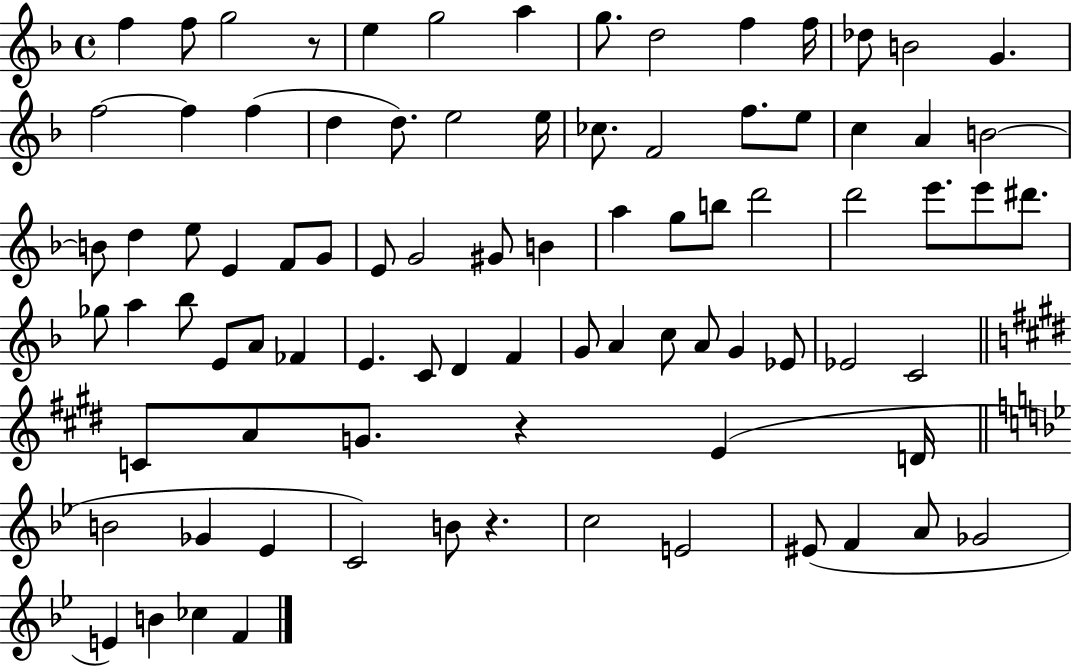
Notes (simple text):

F5/q F5/e G5/h R/e E5/q G5/h A5/q G5/e. D5/h F5/q F5/s Db5/e B4/h G4/q. F5/h F5/q F5/q D5/q D5/e. E5/h E5/s Cb5/e. F4/h F5/e. E5/e C5/q A4/q B4/h B4/e D5/q E5/e E4/q F4/e G4/e E4/e G4/h G#4/e B4/q A5/q G5/e B5/e D6/h D6/h E6/e. E6/e D#6/e. Gb5/e A5/q Bb5/e E4/e A4/e Fb4/q E4/q. C4/e D4/q F4/q G4/e A4/q C5/e A4/e G4/q Eb4/e Eb4/h C4/h C4/e A4/e G4/e. R/q E4/q D4/s B4/h Gb4/q Eb4/q C4/h B4/e R/q. C5/h E4/h E#4/e F4/q A4/e Gb4/h E4/q B4/q Cb5/q F4/q